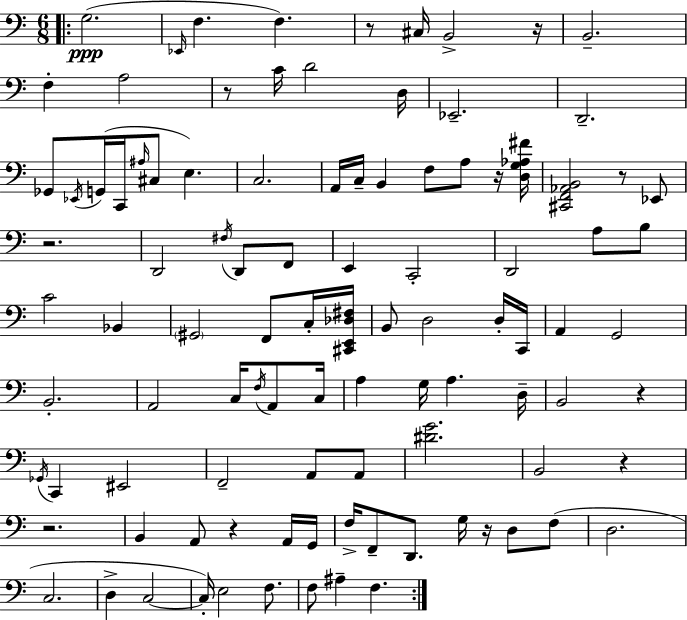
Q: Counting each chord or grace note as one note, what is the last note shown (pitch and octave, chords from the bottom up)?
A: F3